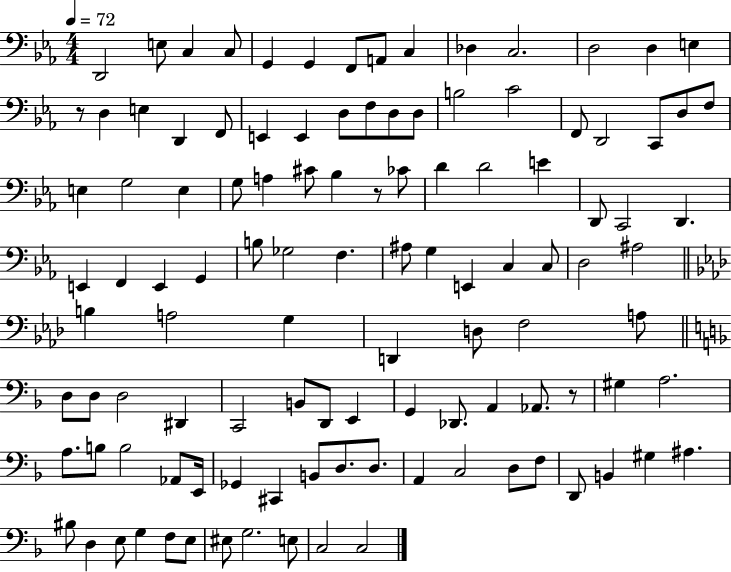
X:1
T:
M:4/4
L:1/8
Q:1/4=72
K:Eb clef=bass
D,,4 =E, C,2 C, | G,,2 G,,2 F,, =A,, C,2 | _D,2 C,6 | D,4 D,2 =E,2 |
z D,2 =E,2 D,,2 F,, | =E,,2 =E,,2 D, F, D, D, | =B,4 C4 | F,, D,,4 C,, D, F, |
=E,2 G,4 =E,2 | G, =A,2 ^C B,2 z _C | D2 D4 =E2 | D,, C,,4 D,,3 |
=E,,2 F,,2 =E,,2 G,,2 | =B, _G,4 F,3 | ^A, G,2 =E,,2 C,2 C, | D,4 ^A,4 ||
K:Ab clef=bass
=B,2 =A,4 G,2 | =D,,2 =D, F,4 =A, ||
K:Dm clef=bass
D, D, D,4 ^D,,2 | C,,4 =B,, D,, E,,2 | G,,2 _D,,3/2 A,,2 _A,,3/2 z | ^G,2 A,6 |
A,3/2 =B, =B,4 _A,, E,,/2 | _G,,2 ^C,,2 =B,, D,3/2 D,3/2 | A,,2 C,4 D, F, | D,, =B,,2 ^G,2 ^A,3 |
^B, D,2 E, G,2 F, E, | ^E, G,6 =E, | C,4 C,4 |]